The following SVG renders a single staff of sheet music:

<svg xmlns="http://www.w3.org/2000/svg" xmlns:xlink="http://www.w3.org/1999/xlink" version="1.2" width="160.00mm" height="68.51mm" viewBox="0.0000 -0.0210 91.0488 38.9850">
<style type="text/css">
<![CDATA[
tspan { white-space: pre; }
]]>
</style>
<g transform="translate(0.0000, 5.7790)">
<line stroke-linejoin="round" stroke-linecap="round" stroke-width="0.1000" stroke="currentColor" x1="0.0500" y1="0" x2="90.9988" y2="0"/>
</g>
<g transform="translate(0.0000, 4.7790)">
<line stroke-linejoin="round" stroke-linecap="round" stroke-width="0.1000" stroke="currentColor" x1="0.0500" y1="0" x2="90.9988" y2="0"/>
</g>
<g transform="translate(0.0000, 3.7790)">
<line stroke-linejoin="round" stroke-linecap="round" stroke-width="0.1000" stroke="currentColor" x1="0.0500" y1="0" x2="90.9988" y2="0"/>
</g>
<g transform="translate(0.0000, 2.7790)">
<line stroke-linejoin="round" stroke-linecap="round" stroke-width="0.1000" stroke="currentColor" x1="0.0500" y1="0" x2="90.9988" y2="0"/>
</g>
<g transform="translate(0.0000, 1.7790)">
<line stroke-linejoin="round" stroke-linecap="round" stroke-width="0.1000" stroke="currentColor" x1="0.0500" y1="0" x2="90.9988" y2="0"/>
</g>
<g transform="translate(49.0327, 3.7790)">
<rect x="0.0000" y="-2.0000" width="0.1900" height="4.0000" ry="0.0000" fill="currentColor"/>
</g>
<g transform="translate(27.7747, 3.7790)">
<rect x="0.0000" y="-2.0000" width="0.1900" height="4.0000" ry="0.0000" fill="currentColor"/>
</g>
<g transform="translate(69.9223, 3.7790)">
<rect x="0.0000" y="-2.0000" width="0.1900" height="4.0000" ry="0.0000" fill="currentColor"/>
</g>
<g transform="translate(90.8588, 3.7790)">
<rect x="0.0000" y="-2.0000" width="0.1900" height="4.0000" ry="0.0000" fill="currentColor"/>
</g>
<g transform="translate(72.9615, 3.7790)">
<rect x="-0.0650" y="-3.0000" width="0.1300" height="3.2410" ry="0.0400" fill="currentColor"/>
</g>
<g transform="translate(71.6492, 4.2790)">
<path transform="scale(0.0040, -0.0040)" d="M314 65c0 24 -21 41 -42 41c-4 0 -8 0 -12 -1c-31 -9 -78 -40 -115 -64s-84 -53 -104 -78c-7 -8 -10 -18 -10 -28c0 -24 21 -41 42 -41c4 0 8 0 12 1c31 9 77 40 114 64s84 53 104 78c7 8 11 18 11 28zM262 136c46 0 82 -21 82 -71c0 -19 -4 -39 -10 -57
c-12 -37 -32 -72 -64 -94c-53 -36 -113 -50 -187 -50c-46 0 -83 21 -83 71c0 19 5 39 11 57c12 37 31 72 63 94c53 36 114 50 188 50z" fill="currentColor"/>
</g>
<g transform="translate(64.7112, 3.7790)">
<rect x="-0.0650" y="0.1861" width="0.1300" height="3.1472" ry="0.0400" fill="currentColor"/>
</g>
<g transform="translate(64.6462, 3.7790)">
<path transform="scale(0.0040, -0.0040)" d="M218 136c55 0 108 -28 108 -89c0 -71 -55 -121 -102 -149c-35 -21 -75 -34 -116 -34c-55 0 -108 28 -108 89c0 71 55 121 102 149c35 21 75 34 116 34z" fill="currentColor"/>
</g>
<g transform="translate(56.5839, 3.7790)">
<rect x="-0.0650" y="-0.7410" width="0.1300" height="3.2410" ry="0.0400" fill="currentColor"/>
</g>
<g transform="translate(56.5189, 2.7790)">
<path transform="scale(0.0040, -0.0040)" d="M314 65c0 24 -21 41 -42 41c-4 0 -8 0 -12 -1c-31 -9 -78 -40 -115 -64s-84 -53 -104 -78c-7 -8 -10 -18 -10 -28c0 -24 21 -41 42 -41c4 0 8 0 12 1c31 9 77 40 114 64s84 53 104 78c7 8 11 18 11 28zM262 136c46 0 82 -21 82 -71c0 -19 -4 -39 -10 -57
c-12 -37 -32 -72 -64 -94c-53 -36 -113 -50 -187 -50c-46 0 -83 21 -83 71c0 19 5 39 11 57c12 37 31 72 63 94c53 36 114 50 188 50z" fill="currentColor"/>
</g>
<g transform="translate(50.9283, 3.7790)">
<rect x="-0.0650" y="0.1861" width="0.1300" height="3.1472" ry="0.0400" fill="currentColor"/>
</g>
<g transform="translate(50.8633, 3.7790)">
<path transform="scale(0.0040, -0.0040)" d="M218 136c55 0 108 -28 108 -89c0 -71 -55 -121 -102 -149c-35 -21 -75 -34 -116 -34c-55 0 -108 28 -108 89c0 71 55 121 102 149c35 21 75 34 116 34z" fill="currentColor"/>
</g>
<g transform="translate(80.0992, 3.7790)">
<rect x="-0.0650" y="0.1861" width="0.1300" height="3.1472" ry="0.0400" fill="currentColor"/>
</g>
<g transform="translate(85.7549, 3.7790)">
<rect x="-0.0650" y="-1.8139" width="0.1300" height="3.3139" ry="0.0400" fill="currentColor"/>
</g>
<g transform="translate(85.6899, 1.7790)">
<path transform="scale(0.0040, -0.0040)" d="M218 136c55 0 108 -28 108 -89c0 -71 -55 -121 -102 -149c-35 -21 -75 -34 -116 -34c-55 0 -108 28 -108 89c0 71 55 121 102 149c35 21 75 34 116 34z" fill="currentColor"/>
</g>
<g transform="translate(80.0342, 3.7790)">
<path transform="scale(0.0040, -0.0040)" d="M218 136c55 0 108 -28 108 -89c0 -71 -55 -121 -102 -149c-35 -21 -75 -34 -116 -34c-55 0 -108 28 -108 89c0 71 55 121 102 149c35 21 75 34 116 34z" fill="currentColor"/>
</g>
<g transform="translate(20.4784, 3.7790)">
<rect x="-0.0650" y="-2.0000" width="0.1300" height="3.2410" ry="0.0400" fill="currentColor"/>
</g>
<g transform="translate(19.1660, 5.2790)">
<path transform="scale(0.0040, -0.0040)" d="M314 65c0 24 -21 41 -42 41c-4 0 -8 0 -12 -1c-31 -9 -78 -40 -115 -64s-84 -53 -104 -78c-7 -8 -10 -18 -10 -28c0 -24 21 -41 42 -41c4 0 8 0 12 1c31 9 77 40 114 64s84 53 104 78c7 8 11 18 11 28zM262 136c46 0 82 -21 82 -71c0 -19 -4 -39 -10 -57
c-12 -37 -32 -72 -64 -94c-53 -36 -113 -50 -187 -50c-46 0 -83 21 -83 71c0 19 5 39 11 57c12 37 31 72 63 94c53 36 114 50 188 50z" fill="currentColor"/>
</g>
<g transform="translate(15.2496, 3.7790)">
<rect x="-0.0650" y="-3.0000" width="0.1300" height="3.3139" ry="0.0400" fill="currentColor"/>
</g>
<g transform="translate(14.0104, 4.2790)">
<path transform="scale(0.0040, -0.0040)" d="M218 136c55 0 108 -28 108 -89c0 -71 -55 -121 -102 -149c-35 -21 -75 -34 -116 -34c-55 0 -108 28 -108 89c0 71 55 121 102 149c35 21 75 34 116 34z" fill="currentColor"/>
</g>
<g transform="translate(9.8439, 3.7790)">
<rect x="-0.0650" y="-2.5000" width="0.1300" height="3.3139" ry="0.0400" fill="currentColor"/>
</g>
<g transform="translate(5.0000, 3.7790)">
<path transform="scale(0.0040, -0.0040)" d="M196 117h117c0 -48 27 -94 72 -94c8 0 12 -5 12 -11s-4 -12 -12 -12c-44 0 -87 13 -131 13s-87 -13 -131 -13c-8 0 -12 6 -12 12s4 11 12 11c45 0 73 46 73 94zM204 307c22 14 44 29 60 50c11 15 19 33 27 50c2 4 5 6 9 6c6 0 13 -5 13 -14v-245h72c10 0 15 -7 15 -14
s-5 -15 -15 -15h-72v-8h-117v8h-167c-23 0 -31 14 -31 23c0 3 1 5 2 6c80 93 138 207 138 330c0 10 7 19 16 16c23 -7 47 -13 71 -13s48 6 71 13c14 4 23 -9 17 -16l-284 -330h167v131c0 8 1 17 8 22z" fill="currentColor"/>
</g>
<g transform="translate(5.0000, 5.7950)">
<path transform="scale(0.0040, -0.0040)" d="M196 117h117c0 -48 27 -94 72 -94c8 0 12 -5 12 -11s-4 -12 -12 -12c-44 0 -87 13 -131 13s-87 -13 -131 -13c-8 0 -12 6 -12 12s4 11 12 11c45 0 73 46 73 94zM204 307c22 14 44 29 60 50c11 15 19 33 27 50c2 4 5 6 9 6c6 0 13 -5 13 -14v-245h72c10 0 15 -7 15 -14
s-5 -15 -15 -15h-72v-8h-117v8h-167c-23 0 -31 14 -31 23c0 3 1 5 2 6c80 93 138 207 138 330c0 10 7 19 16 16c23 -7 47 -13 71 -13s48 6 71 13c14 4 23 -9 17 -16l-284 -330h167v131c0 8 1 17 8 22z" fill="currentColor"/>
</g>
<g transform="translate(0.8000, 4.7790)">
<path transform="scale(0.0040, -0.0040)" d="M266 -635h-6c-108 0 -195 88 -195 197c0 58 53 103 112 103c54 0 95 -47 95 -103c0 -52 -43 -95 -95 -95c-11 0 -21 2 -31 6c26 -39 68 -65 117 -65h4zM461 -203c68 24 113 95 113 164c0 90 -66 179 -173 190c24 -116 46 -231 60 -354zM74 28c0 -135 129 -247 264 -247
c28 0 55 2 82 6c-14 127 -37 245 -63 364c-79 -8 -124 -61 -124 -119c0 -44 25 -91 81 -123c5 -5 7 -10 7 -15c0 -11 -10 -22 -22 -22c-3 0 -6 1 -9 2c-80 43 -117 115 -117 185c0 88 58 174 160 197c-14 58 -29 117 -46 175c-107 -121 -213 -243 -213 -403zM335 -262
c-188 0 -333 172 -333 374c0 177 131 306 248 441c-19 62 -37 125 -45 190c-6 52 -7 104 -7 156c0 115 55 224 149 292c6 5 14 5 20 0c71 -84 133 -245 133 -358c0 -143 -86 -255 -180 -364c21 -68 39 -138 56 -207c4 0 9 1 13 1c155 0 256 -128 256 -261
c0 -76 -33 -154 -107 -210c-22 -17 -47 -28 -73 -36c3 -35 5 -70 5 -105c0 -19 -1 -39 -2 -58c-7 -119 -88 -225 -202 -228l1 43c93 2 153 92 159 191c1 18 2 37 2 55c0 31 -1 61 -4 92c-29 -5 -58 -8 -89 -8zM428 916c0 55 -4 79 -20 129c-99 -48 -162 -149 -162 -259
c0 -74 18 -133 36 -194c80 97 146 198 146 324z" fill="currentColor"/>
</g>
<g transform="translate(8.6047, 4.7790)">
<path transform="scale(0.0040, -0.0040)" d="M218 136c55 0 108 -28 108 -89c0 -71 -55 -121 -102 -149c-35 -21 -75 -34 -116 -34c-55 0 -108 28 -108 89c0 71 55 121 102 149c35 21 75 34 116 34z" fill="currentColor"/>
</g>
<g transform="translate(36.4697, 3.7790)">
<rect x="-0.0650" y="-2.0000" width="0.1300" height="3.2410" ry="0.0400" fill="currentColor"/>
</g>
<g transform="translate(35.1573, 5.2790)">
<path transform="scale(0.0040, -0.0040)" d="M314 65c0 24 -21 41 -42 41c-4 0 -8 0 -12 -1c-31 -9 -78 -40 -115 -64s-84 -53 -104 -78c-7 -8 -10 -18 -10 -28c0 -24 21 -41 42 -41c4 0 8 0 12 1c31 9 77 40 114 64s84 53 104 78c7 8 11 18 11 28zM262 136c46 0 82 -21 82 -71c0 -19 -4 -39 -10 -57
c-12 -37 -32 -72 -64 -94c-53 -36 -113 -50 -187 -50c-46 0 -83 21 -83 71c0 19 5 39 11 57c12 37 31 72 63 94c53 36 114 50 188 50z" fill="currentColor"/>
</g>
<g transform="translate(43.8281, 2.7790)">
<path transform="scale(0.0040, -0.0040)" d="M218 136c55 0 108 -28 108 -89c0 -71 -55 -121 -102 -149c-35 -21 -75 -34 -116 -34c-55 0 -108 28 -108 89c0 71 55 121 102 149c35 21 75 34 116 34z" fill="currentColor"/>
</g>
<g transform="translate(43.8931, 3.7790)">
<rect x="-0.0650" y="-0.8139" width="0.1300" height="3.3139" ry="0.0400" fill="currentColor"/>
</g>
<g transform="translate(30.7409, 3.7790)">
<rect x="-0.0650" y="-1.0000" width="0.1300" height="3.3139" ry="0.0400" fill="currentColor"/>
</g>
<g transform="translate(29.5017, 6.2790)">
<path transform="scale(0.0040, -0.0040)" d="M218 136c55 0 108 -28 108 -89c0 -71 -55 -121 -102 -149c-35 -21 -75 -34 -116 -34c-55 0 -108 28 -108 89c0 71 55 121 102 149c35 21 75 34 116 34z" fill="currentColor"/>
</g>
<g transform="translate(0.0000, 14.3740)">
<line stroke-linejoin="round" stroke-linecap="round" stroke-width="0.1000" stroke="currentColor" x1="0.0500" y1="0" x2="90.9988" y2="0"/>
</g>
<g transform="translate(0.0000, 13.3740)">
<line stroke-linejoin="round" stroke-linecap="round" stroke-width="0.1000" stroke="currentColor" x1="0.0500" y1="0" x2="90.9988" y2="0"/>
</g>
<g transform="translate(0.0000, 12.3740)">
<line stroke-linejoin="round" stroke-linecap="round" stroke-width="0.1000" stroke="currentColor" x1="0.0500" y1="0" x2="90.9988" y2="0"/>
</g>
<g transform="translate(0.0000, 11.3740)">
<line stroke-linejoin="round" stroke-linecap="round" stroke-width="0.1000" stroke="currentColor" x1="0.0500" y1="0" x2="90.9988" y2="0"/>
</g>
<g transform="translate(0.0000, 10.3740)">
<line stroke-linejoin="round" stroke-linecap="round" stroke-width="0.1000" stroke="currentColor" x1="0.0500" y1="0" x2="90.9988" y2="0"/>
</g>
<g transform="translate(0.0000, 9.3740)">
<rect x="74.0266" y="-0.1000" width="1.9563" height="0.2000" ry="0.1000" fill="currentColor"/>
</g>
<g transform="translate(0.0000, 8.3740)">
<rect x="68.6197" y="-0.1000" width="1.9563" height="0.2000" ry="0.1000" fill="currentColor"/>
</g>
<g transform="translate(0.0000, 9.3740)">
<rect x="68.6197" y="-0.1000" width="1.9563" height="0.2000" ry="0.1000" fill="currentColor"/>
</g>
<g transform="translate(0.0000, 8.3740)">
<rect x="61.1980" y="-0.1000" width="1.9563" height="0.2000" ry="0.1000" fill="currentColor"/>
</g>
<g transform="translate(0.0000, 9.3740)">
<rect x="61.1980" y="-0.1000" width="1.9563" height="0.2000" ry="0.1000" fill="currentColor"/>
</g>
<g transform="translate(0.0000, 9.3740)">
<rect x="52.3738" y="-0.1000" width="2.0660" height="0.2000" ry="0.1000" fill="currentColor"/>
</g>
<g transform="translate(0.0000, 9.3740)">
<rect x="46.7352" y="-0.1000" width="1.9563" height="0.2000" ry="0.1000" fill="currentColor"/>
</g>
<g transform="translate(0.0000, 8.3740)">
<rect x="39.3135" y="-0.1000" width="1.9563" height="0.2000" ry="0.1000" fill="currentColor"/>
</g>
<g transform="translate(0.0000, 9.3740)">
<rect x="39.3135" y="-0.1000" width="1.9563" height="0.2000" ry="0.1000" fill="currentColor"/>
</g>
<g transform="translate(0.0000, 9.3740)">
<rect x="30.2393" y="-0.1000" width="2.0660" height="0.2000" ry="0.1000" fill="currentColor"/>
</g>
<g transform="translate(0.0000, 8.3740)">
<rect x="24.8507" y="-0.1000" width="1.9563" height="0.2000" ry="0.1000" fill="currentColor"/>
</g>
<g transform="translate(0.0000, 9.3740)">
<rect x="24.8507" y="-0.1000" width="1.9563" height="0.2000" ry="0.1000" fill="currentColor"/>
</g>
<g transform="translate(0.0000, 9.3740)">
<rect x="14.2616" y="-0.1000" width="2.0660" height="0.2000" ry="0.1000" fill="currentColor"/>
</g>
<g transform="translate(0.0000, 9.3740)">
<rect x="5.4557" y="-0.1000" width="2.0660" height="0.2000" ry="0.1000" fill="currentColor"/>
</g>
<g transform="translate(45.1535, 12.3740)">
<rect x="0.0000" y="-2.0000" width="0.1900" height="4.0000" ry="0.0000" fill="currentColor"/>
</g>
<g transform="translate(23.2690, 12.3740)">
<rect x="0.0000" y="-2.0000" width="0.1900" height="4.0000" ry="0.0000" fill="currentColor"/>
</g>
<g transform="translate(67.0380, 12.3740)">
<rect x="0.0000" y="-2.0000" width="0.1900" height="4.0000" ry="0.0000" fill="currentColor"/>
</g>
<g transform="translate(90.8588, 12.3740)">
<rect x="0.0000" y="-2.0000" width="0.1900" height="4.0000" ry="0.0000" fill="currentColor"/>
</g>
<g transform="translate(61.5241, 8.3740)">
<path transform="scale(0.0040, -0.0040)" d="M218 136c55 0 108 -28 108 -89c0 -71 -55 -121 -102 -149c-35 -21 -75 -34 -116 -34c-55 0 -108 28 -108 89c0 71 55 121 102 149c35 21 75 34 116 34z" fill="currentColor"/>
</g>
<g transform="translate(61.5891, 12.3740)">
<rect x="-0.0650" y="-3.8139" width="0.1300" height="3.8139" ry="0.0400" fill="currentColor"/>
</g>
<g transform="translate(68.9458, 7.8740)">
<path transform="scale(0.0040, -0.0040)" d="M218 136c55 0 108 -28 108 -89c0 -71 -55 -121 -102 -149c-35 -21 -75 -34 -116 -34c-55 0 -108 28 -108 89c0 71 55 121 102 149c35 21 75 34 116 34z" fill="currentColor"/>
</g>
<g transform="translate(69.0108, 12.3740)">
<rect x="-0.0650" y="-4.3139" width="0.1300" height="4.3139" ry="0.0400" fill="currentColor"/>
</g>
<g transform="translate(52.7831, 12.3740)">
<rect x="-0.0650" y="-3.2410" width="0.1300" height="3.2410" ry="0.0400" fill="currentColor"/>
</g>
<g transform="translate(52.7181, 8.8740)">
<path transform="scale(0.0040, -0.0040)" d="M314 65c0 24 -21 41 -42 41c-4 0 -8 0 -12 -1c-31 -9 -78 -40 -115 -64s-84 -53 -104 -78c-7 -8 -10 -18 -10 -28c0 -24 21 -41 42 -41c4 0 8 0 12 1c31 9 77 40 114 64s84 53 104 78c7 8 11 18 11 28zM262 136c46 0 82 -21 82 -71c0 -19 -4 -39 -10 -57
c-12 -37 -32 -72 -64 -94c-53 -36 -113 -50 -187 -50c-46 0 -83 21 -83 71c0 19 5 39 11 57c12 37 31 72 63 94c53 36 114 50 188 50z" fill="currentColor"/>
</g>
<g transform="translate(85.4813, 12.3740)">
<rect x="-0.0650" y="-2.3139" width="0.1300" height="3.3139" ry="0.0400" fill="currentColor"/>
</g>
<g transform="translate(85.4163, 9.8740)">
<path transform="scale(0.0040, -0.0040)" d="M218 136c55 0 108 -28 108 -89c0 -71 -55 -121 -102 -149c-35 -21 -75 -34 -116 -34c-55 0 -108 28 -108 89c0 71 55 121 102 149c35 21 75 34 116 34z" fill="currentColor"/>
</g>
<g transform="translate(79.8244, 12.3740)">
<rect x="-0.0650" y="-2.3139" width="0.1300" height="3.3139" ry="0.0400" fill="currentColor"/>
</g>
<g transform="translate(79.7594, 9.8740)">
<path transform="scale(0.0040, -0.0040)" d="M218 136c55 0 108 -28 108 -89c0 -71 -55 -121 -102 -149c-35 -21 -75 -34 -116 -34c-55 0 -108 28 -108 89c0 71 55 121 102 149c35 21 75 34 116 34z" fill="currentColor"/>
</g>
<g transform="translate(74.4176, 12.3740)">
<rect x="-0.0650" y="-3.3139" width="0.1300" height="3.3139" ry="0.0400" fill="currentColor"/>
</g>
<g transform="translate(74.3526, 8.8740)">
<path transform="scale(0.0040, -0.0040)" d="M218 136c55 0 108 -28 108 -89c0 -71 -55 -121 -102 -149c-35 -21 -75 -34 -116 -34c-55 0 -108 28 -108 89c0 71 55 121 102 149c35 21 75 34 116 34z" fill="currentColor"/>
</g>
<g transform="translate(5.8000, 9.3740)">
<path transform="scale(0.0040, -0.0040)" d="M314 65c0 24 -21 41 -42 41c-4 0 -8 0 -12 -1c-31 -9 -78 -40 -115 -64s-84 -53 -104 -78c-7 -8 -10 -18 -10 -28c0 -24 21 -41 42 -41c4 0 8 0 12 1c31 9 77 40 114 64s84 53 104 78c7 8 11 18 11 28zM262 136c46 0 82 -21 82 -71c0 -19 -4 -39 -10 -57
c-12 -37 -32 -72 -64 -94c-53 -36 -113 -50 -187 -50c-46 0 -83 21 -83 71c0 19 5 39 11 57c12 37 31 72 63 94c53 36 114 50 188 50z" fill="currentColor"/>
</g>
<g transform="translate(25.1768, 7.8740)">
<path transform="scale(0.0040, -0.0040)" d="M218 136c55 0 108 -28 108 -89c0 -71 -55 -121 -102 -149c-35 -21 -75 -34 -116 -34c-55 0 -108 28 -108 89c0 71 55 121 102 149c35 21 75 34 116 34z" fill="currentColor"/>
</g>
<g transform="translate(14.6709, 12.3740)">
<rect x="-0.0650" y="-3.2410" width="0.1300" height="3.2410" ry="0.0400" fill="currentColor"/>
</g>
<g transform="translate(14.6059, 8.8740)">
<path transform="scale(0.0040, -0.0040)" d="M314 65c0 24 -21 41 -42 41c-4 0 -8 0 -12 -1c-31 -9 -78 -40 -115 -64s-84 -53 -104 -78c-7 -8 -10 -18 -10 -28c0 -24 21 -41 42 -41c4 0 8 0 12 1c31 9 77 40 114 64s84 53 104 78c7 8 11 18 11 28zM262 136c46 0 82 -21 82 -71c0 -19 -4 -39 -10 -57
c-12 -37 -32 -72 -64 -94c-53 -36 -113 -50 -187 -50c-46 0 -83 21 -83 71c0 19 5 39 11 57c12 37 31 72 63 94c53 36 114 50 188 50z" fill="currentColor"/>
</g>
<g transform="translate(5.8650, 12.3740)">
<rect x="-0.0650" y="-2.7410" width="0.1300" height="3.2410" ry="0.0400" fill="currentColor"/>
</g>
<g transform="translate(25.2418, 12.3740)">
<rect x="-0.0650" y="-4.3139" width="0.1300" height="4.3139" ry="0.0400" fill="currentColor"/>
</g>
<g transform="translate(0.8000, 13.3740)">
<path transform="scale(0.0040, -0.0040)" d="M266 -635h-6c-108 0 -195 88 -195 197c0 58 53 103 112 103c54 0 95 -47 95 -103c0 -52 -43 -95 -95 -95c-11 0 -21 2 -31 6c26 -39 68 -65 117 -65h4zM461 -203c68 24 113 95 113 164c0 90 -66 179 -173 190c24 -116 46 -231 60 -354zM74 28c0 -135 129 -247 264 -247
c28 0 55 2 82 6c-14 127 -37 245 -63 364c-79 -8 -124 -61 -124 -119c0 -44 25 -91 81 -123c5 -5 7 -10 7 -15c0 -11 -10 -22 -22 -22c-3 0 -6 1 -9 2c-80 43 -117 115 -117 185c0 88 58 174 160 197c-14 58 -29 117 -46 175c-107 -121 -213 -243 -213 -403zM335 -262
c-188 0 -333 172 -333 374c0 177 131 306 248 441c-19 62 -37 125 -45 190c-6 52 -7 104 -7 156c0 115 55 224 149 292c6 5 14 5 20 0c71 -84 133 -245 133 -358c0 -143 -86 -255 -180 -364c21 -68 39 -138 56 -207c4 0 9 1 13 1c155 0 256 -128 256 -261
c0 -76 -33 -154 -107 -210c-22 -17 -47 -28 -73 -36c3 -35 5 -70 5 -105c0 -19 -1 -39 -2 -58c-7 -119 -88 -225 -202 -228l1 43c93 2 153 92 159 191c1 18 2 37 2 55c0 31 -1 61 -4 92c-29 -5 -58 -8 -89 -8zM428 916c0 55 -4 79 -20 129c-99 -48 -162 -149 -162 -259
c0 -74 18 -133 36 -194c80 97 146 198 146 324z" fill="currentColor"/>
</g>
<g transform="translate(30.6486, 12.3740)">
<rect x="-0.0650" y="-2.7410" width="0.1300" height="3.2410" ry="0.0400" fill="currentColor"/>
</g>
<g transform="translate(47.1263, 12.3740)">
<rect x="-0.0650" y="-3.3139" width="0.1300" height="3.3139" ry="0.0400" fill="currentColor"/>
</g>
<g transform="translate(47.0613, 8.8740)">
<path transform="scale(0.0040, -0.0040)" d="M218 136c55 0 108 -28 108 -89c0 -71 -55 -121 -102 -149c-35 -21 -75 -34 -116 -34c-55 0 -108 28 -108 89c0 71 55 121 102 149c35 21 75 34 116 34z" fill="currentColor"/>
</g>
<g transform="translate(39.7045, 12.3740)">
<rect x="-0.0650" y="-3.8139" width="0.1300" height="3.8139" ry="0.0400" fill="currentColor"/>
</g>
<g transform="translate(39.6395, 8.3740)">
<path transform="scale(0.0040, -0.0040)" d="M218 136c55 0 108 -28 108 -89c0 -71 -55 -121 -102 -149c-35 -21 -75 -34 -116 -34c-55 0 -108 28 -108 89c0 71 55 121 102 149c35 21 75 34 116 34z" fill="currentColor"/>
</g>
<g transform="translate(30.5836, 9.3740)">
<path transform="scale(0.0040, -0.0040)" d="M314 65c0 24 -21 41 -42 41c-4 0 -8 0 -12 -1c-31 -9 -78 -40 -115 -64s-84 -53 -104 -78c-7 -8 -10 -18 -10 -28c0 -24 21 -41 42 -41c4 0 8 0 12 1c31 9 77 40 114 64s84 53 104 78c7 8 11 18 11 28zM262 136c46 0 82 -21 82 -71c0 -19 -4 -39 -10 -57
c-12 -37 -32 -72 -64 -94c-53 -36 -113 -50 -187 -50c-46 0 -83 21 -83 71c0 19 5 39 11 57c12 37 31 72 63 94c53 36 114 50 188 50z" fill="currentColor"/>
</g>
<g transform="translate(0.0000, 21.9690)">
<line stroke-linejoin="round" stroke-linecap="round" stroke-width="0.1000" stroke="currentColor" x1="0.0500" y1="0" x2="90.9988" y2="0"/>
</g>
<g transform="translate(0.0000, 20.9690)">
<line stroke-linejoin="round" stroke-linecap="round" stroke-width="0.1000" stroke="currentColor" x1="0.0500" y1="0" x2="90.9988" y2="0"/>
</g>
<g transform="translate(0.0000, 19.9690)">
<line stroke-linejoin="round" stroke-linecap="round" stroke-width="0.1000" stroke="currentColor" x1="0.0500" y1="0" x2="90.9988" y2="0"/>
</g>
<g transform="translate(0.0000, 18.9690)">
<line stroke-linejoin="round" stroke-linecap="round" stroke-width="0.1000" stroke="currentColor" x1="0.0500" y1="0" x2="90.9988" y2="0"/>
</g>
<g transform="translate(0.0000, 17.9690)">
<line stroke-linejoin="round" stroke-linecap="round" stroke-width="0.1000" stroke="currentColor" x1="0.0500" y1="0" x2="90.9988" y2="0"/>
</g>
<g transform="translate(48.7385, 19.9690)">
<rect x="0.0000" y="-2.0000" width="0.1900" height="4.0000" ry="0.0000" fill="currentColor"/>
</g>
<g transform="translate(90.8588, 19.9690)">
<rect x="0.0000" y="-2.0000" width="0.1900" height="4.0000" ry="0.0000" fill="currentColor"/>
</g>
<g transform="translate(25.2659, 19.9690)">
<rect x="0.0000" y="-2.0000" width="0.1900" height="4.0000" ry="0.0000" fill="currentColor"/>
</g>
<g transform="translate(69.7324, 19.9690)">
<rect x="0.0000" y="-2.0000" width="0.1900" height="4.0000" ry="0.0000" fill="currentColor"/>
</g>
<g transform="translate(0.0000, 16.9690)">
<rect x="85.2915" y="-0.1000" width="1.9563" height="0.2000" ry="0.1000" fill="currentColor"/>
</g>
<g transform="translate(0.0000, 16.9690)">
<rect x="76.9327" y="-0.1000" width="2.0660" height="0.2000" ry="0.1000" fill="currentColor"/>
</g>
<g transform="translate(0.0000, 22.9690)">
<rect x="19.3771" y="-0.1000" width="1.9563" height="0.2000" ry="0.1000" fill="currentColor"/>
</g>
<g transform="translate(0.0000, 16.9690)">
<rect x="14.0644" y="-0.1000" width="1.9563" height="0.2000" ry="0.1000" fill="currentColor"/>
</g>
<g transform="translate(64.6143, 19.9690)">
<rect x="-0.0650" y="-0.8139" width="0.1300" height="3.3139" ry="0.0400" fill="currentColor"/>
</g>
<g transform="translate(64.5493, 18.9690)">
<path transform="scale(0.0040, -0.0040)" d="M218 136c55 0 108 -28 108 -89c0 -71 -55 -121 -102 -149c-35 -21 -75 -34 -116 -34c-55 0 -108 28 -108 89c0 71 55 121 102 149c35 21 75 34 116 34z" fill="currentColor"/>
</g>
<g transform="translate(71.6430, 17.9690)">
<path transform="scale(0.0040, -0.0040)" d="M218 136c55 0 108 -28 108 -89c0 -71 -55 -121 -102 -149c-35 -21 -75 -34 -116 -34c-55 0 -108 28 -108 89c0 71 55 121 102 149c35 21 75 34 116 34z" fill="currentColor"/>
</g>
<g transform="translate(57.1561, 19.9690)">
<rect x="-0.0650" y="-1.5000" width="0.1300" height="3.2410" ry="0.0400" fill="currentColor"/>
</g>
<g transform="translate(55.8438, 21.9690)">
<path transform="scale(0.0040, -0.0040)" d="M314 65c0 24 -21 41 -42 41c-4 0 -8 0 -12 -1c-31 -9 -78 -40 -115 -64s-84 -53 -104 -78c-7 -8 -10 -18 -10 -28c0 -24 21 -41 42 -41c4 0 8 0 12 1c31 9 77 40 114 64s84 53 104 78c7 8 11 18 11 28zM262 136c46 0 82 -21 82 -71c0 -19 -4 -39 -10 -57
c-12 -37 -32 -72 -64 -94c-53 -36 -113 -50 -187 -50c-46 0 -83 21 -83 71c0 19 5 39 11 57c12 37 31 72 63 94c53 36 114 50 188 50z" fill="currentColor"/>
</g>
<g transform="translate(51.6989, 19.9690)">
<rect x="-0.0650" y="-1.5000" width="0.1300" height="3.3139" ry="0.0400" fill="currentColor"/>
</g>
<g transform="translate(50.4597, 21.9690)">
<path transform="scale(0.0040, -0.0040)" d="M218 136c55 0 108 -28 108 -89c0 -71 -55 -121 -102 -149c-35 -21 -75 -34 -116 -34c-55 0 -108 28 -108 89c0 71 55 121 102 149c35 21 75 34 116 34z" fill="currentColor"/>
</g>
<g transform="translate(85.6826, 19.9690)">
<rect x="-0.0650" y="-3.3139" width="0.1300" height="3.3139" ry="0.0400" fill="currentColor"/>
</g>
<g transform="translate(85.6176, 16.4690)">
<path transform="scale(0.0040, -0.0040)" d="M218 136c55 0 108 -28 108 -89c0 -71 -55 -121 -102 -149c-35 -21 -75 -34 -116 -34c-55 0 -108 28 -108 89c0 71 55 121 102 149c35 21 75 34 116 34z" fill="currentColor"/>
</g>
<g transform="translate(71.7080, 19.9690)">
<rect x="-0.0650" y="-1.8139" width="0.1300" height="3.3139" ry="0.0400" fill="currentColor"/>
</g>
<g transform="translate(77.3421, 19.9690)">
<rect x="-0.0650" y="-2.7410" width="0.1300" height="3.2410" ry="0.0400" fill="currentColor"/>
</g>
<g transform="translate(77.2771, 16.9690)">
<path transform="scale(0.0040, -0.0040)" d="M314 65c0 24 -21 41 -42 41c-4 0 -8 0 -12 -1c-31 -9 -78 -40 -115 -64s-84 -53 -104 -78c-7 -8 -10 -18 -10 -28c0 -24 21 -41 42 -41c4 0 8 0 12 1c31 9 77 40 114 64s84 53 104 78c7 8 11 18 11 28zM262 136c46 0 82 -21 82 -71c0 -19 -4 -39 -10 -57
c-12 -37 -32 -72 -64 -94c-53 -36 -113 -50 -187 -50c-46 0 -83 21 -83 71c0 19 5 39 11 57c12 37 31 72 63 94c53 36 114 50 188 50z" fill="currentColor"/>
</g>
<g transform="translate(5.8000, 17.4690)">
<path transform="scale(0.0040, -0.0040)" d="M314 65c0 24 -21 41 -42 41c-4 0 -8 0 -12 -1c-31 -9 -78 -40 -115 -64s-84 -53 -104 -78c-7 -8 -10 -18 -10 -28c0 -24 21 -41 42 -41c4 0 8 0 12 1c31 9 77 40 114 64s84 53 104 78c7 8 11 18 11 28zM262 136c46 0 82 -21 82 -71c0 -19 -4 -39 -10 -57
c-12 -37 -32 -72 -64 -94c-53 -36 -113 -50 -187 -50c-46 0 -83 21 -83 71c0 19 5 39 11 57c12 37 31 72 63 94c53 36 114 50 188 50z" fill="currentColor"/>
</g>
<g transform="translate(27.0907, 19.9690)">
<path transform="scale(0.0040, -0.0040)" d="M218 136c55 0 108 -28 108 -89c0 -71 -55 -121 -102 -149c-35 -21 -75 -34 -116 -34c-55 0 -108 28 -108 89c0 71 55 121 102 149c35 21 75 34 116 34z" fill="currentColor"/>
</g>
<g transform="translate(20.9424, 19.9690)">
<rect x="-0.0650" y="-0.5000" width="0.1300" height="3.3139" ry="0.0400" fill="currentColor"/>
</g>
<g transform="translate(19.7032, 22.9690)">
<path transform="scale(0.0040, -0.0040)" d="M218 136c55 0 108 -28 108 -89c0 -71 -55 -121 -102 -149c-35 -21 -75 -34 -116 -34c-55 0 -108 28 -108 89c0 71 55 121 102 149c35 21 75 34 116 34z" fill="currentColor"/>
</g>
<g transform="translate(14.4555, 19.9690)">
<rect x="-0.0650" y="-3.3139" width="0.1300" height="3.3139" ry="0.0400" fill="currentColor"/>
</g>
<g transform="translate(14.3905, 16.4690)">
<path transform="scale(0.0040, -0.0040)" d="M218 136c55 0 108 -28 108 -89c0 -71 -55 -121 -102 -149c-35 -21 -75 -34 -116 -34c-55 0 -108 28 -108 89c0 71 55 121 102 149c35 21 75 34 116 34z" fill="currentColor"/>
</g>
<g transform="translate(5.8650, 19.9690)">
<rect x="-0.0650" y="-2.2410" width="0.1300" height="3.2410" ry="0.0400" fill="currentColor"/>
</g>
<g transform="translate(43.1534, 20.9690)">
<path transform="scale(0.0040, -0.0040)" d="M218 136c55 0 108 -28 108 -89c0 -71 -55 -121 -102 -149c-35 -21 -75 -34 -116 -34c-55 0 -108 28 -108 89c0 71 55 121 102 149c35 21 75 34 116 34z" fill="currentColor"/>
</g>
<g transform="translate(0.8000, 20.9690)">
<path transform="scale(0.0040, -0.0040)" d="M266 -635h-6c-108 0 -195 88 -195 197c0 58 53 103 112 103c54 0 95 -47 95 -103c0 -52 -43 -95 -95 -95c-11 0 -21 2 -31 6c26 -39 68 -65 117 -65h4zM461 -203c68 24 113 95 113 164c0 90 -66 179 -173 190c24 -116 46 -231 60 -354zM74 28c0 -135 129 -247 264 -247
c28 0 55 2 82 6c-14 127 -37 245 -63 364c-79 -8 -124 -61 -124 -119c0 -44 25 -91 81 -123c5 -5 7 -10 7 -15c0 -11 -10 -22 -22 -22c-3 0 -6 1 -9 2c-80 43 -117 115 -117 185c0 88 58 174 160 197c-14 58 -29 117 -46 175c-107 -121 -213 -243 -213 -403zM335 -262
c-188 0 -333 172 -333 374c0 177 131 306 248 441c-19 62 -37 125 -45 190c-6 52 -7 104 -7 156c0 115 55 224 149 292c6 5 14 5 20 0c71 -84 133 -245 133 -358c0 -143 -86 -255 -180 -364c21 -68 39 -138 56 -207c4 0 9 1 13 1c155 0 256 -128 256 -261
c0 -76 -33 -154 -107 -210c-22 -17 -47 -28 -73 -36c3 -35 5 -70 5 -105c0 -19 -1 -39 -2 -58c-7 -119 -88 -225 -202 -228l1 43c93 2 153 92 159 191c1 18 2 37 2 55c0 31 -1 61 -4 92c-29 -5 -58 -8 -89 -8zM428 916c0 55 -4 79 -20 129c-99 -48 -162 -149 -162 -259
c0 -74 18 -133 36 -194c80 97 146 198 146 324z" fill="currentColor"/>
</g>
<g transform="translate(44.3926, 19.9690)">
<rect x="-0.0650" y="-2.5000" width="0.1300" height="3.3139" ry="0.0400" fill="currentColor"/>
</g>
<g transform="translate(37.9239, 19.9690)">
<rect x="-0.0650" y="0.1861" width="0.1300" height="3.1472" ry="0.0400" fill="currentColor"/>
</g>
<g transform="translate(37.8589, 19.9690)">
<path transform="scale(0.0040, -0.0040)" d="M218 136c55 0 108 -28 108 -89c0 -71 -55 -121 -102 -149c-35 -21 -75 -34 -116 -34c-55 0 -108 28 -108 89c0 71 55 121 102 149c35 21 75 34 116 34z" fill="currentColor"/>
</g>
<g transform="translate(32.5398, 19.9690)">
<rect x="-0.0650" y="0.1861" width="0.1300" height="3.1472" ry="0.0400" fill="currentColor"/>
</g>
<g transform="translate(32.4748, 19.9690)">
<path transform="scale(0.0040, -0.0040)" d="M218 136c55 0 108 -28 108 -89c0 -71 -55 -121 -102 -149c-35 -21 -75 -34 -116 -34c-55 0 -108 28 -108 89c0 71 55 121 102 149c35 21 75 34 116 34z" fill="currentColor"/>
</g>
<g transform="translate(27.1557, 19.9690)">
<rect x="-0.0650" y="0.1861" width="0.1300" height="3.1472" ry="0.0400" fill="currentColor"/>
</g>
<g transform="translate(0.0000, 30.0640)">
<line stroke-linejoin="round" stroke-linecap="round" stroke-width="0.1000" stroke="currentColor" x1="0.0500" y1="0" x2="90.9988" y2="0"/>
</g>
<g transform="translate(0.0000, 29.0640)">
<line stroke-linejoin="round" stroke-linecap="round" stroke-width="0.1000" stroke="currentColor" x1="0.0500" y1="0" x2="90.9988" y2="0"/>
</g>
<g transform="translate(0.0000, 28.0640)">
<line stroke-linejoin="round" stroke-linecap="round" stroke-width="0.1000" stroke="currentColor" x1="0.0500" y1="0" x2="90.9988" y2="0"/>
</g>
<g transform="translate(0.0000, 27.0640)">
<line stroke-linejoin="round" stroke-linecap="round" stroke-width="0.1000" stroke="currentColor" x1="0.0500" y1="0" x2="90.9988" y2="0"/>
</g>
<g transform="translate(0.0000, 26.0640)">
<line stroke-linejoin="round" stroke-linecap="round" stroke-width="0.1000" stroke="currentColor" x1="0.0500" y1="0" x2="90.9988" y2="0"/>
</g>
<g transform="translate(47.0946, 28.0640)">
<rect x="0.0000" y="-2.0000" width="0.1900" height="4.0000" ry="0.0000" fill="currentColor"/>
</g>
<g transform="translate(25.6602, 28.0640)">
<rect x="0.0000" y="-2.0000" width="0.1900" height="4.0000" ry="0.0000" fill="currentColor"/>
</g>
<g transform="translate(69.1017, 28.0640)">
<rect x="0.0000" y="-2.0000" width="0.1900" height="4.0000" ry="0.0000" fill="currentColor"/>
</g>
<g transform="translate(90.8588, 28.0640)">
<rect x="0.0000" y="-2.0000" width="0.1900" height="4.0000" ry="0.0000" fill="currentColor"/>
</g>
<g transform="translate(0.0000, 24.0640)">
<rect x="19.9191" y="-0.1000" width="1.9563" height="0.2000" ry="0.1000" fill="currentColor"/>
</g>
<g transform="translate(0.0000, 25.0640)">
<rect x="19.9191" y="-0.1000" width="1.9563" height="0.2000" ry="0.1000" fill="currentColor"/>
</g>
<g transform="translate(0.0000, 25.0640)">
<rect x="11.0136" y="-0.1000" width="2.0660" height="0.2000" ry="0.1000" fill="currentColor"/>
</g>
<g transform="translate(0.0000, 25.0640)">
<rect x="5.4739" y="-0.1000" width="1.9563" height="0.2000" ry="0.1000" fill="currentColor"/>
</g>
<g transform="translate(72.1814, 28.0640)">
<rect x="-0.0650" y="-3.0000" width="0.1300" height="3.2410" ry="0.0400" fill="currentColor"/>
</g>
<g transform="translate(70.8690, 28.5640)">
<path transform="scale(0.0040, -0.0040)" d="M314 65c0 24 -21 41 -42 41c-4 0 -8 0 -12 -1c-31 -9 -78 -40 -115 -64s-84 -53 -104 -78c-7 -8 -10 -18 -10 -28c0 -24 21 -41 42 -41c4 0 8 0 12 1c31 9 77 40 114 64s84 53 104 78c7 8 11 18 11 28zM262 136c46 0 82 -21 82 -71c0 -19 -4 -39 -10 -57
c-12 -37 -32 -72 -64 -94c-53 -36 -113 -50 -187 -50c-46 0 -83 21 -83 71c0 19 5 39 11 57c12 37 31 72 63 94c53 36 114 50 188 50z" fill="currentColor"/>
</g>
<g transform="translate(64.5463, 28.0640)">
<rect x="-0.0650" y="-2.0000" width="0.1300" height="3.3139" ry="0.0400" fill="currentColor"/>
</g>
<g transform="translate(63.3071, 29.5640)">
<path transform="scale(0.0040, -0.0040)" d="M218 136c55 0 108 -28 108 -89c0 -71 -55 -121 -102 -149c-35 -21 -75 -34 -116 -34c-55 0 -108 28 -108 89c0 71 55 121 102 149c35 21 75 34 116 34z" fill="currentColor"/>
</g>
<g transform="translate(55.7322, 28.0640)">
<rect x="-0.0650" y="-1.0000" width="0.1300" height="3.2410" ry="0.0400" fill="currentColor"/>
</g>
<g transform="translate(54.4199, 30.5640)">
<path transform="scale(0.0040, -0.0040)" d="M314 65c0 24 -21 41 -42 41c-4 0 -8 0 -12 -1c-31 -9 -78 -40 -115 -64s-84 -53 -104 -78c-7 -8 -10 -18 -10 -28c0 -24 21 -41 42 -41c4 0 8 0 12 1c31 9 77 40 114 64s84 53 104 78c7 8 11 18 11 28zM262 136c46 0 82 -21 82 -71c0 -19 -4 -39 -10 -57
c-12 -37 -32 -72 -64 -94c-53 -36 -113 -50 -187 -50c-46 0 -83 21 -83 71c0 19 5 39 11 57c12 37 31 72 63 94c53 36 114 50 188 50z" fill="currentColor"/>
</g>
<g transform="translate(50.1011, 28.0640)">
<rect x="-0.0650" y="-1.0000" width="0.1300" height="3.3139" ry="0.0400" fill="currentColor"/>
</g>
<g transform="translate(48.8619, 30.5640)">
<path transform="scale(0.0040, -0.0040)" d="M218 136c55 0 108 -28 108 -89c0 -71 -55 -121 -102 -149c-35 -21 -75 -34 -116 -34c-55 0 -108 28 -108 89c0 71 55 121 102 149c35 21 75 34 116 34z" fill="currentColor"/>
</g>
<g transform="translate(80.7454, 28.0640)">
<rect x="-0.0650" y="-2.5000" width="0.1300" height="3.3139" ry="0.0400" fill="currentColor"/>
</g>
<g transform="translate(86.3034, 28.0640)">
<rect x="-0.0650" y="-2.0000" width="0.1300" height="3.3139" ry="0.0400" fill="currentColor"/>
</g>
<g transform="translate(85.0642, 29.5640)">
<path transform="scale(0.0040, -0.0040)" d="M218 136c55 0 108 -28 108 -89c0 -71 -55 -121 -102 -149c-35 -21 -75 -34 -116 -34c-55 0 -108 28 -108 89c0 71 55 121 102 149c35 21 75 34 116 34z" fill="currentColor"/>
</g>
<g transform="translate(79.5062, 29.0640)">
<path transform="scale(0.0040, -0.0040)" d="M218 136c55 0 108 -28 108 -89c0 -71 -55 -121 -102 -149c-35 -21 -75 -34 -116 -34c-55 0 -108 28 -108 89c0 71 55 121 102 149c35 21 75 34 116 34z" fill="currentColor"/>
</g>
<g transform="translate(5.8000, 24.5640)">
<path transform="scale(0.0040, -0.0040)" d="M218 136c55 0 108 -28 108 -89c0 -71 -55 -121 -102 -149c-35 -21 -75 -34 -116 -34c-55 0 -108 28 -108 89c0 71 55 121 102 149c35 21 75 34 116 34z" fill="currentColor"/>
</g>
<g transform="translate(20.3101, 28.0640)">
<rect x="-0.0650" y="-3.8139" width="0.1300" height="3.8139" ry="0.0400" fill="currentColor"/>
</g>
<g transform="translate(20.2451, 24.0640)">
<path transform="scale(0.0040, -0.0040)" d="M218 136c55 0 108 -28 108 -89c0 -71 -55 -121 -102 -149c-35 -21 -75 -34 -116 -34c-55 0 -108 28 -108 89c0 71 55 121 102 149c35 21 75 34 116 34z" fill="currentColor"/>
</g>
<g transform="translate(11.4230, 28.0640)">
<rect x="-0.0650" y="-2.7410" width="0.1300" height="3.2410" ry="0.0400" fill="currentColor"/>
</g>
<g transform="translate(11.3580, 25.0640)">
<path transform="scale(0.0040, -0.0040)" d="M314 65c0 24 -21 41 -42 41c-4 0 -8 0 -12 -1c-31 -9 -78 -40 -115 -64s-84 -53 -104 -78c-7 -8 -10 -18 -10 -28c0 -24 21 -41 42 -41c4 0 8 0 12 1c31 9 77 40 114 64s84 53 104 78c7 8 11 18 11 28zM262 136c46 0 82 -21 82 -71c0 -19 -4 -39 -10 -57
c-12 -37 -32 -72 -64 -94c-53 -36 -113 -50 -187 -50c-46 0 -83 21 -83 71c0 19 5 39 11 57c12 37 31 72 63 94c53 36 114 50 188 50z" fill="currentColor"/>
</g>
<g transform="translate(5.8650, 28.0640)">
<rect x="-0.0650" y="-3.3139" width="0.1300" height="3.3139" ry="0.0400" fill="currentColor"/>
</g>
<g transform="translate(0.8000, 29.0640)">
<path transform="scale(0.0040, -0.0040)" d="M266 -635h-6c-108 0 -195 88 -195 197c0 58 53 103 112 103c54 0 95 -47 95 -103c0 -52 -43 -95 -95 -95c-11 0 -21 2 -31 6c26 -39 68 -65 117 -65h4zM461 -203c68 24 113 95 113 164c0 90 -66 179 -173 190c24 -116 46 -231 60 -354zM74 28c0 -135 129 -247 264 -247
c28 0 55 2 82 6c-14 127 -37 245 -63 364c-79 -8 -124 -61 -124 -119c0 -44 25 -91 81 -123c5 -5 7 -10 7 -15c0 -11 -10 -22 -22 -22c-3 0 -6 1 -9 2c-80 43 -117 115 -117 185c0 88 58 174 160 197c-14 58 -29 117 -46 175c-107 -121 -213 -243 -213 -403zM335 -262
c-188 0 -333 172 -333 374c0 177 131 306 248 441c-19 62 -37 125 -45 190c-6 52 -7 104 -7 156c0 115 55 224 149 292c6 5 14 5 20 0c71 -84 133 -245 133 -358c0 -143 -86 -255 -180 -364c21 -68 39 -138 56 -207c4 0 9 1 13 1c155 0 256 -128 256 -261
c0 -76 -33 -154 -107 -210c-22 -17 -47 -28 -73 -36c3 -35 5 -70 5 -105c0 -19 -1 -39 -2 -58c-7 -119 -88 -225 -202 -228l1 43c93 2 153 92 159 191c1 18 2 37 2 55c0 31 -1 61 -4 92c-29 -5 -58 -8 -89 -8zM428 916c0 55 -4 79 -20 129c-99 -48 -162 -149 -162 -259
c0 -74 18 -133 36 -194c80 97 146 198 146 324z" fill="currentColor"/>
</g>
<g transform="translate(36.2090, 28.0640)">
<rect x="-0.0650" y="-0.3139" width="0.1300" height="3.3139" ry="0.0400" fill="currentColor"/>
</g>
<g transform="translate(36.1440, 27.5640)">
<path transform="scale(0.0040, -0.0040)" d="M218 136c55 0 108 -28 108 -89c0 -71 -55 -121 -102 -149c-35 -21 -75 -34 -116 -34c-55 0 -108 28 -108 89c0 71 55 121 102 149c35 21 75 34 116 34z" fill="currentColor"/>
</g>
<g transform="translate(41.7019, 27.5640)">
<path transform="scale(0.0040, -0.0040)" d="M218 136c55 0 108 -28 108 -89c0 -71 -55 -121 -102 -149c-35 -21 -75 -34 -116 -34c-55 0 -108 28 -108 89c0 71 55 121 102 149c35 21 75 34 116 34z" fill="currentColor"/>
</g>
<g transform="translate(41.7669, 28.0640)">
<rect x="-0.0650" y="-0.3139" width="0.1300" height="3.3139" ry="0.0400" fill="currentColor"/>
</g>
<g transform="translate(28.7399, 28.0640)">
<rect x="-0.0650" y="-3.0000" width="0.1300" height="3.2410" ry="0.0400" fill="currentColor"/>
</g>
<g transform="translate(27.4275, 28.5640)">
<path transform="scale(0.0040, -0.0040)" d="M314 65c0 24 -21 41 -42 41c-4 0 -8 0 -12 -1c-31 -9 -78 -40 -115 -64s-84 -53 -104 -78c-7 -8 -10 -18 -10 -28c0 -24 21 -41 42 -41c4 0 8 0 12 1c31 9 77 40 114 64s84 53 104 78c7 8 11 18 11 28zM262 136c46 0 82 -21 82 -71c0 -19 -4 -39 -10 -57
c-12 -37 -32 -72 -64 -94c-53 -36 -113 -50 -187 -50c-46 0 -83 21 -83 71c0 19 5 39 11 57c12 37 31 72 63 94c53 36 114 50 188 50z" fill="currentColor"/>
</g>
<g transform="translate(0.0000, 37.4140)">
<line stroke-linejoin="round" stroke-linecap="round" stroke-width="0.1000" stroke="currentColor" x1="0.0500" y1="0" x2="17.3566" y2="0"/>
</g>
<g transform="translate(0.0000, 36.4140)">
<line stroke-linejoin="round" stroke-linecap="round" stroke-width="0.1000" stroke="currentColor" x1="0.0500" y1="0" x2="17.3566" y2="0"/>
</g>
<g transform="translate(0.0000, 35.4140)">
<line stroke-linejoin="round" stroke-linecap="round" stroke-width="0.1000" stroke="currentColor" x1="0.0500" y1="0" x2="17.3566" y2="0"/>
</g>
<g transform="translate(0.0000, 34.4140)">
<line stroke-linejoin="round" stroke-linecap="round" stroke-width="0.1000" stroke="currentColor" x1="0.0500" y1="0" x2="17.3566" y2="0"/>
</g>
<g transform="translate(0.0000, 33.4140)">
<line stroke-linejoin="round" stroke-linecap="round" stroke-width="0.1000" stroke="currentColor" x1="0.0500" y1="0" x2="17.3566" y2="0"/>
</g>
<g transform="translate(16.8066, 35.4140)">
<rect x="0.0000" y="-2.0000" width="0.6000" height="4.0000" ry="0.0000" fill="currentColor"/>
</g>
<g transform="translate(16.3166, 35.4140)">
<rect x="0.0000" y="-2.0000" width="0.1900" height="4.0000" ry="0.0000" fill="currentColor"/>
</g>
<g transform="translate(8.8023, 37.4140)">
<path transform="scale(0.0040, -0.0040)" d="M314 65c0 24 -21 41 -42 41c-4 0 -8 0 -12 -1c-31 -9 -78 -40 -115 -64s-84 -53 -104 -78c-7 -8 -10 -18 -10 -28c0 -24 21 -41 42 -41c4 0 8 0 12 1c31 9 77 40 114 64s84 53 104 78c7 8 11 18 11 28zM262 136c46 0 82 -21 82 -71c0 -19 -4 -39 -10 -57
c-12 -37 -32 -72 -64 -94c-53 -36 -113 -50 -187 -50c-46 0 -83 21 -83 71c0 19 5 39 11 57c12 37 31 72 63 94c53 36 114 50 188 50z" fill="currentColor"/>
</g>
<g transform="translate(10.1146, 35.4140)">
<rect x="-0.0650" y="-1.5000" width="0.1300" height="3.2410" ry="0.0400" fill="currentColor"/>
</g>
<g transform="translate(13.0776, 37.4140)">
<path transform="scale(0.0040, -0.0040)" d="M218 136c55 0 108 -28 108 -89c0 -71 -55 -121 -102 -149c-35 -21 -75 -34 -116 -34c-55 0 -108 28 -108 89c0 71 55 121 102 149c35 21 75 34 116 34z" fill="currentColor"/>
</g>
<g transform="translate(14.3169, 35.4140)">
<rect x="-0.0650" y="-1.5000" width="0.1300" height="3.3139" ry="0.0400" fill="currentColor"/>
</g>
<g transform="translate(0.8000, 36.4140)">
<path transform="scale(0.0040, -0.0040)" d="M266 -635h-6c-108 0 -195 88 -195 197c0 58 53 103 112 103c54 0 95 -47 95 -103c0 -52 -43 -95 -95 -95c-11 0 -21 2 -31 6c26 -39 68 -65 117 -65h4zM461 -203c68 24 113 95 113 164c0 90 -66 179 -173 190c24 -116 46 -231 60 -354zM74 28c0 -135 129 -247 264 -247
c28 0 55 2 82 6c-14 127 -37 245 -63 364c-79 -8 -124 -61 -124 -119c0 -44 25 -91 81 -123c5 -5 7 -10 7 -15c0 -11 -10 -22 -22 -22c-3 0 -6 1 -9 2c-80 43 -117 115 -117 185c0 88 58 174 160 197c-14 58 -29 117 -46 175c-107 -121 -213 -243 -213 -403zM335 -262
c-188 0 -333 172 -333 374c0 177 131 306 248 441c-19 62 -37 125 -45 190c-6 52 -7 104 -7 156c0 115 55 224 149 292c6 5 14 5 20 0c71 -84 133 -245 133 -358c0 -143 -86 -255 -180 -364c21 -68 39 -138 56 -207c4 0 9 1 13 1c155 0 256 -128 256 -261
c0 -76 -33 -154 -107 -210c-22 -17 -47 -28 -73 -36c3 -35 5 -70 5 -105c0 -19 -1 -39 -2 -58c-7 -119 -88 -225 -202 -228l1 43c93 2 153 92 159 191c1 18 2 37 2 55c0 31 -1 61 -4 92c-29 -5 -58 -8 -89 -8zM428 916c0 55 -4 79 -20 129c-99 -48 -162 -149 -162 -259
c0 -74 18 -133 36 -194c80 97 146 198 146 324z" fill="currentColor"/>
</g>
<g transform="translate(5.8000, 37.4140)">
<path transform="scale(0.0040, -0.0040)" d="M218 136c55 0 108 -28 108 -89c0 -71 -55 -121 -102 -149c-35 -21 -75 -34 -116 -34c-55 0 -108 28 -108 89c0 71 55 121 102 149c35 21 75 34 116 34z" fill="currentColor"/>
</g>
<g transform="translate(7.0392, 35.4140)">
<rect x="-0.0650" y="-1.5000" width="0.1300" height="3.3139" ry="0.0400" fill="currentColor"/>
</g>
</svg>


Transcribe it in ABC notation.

X:1
T:
M:4/4
L:1/8
K:C
G2 A2 F4 | D2 F4 d2 | B2 d4 B2 | A4 B2 f2 |
a4 b4 | d'2 a4 c'2 | b2 b4 c'2 | d'2 b2 g2 g2 |
g4 b2 C2 | B2 B2 B2 G2 | E2 E4 d2 | f2 a4 b2 |
b2 a4 c'2 | A4 c2 c2 | D2 D4 F2 | A4 G2 F2 |
E2 E4 E2 |]